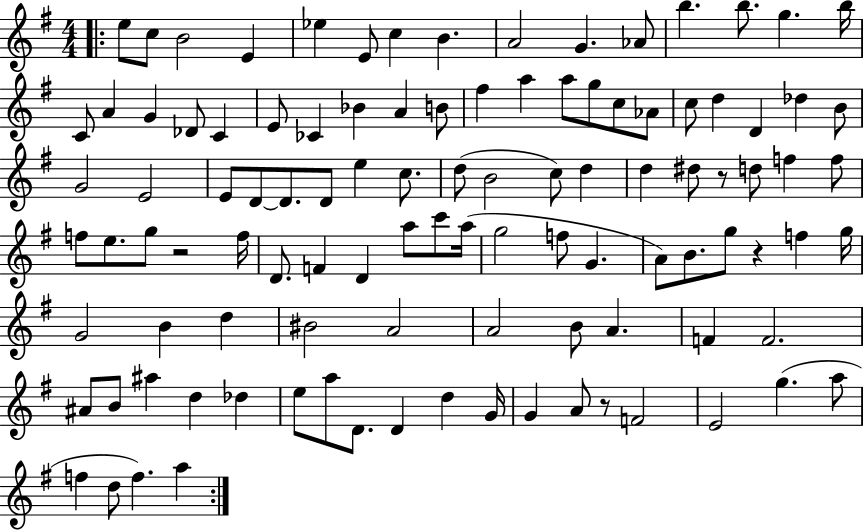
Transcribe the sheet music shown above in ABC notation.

X:1
T:
M:4/4
L:1/8
K:G
|: e c B4 E2 | _e2 =E c2 B3 | A4 G3 _A | b3 b3/2 g3 b/2 |
C A2 G2 _D C2 | E _C2 _B2 A2 =B | f2 a2 a g c _A | c d2 D2 _d2 B |
G4 E4 | E D- D3/2 D e2 c3/2 | (d B4 c) d2 | d2 ^d z =d =f2 =f |
=f e3/2 g z4 =f/2 | D3/2 =F2 D2 a c' (a/2 | g4 =f G3 | A) B3/2 g z2 =f2 g/2 |
G4 B2 d2 | ^B4 A4 | A4 B A3 | =F2 =F6 |
^A B ^a2 d2 _d2 | e a D3/2 D2 d2 G/2 | G2 A z =F4 | E4 (g3 a |
=f2 d =f3) a2 :|